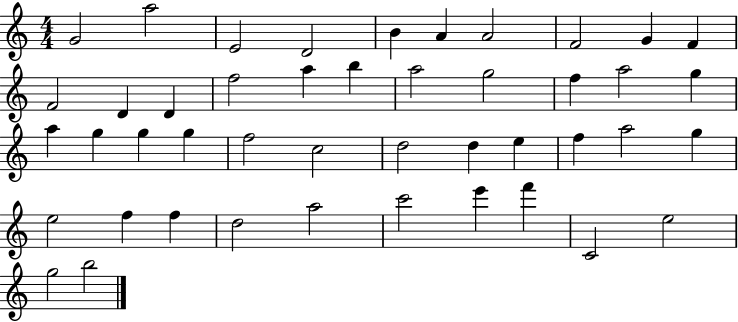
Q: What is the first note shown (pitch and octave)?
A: G4